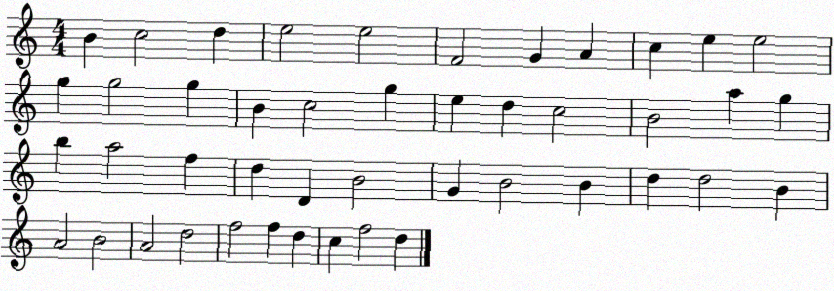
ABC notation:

X:1
T:
M:4/4
L:1/8
K:C
B2 c4 d2 | e4 e4 | F4 G2 A2 | c2 e2 e4 |
g2 g4 g2 | B2 c4 g2 | e2 d2 c4 | B4 a2 g2 |
b2 a4 f2 | d2 D2 B4 | G2 B4 B2 | d2 d4 B2 |
A4 B4 | A4 d4 | f4 f2 d2 | c2 f4 d2 |]